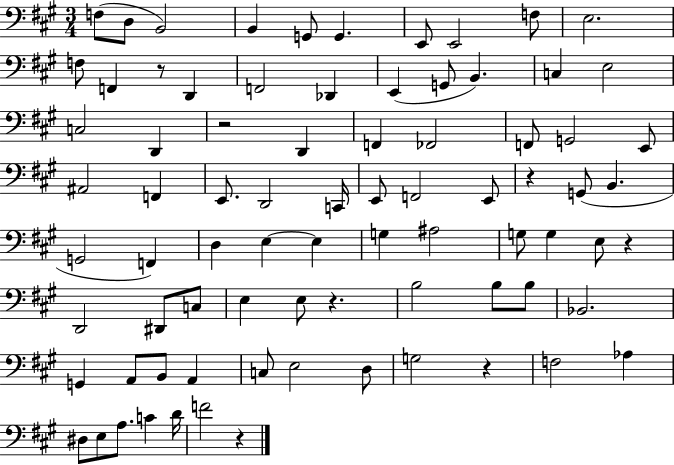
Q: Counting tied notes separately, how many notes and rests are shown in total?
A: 80